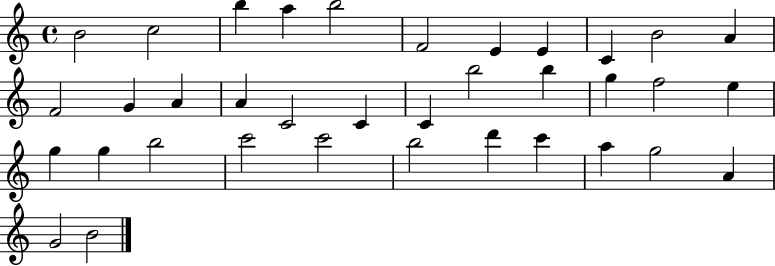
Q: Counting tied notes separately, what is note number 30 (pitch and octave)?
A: D6